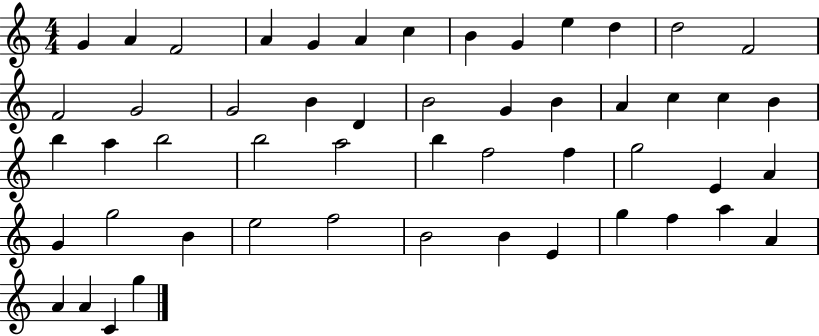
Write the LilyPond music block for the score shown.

{
  \clef treble
  \numericTimeSignature
  \time 4/4
  \key c \major
  g'4 a'4 f'2 | a'4 g'4 a'4 c''4 | b'4 g'4 e''4 d''4 | d''2 f'2 | \break f'2 g'2 | g'2 b'4 d'4 | b'2 g'4 b'4 | a'4 c''4 c''4 b'4 | \break b''4 a''4 b''2 | b''2 a''2 | b''4 f''2 f''4 | g''2 e'4 a'4 | \break g'4 g''2 b'4 | e''2 f''2 | b'2 b'4 e'4 | g''4 f''4 a''4 a'4 | \break a'4 a'4 c'4 g''4 | \bar "|."
}